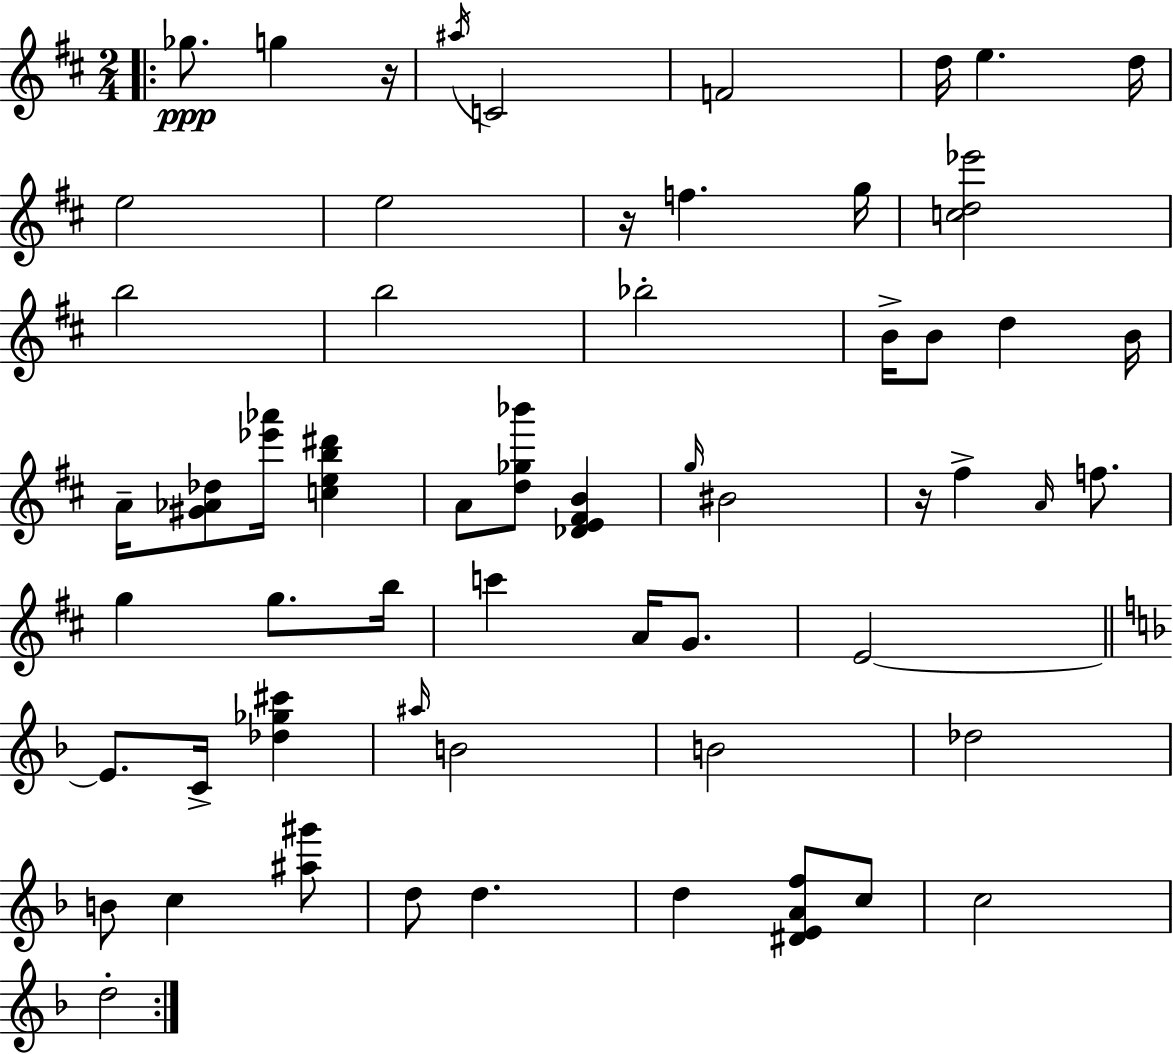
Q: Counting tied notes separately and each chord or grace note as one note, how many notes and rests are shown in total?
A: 59